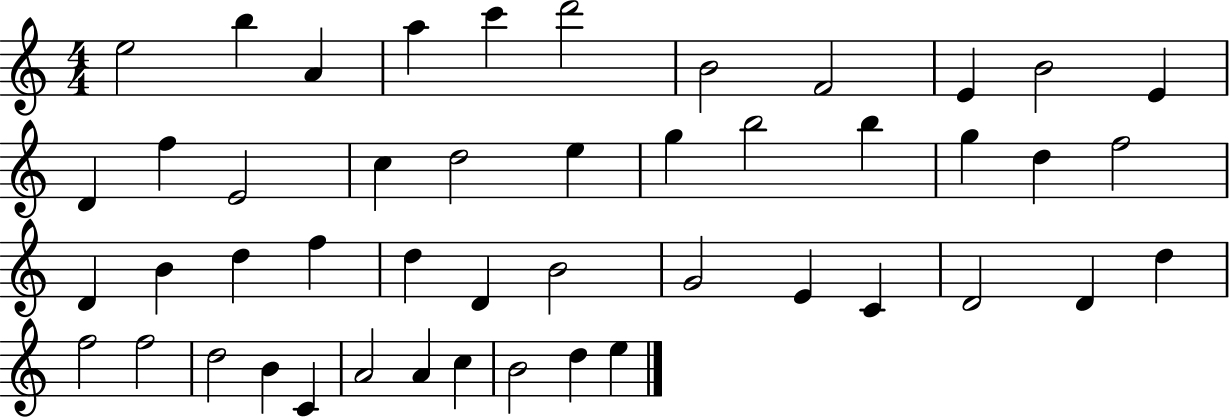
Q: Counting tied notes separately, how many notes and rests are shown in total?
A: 47